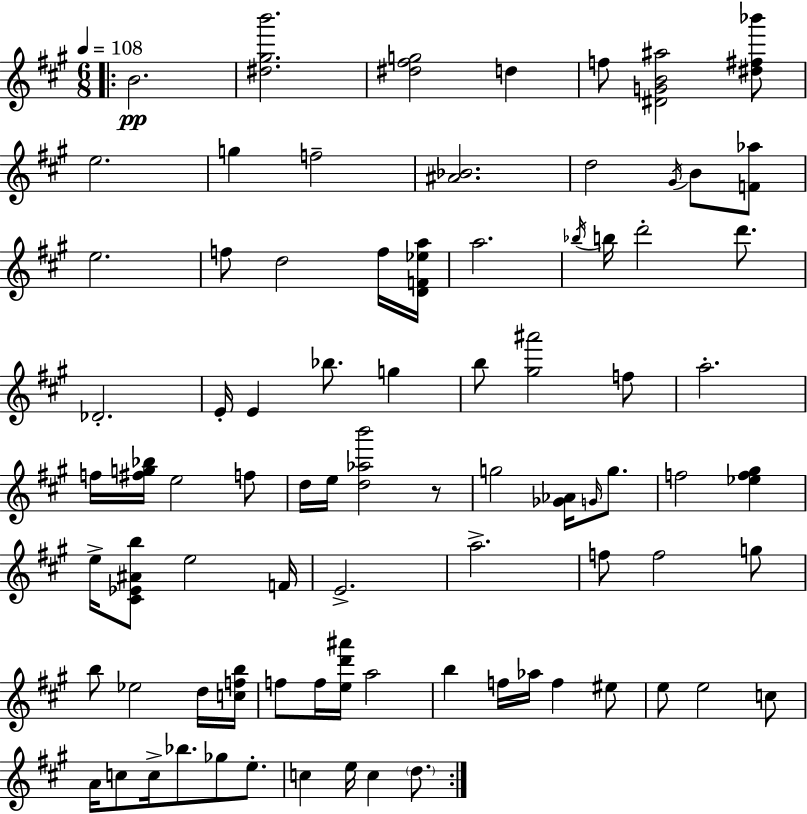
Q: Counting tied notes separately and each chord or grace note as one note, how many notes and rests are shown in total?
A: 83